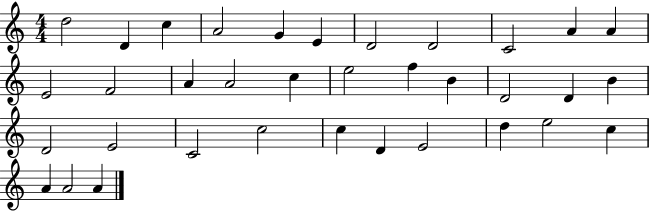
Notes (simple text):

D5/h D4/q C5/q A4/h G4/q E4/q D4/h D4/h C4/h A4/q A4/q E4/h F4/h A4/q A4/h C5/q E5/h F5/q B4/q D4/h D4/q B4/q D4/h E4/h C4/h C5/h C5/q D4/q E4/h D5/q E5/h C5/q A4/q A4/h A4/q